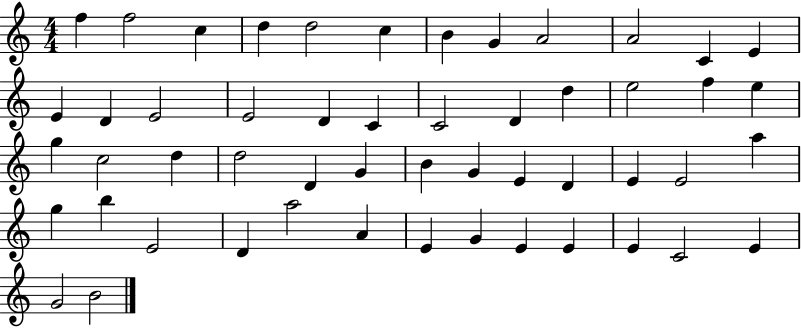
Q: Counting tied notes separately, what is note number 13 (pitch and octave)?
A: E4